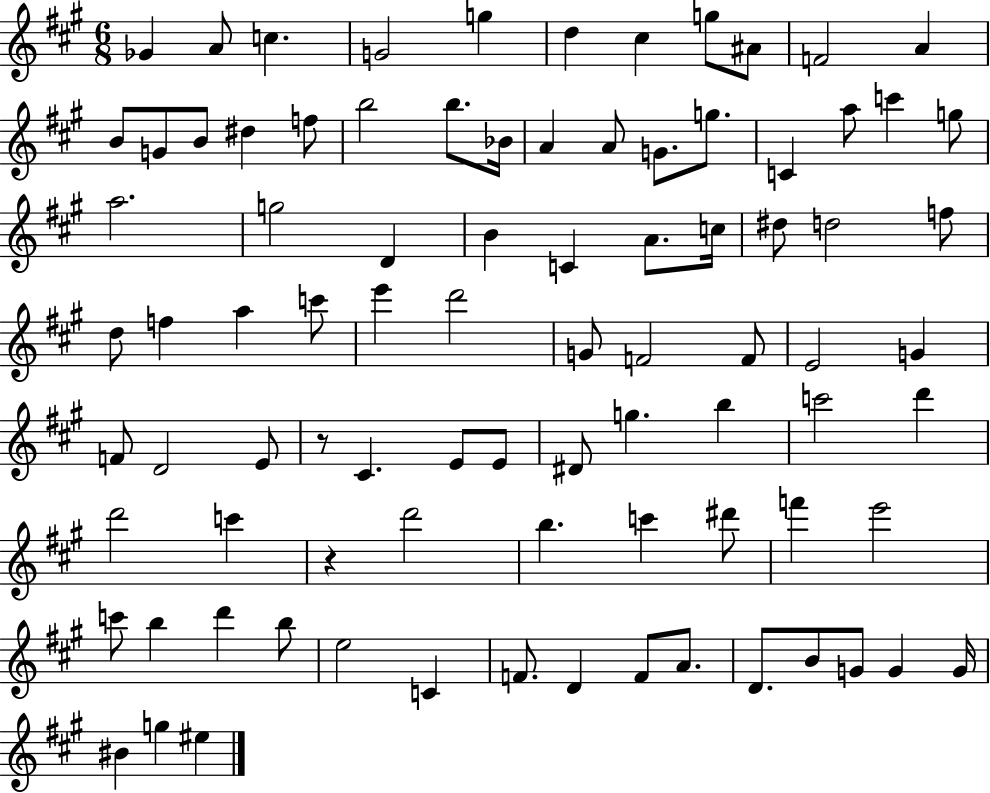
{
  \clef treble
  \numericTimeSignature
  \time 6/8
  \key a \major
  ges'4 a'8 c''4. | g'2 g''4 | d''4 cis''4 g''8 ais'8 | f'2 a'4 | \break b'8 g'8 b'8 dis''4 f''8 | b''2 b''8. bes'16 | a'4 a'8 g'8. g''8. | c'4 a''8 c'''4 g''8 | \break a''2. | g''2 d'4 | b'4 c'4 a'8. c''16 | dis''8 d''2 f''8 | \break d''8 f''4 a''4 c'''8 | e'''4 d'''2 | g'8 f'2 f'8 | e'2 g'4 | \break f'8 d'2 e'8 | r8 cis'4. e'8 e'8 | dis'8 g''4. b''4 | c'''2 d'''4 | \break d'''2 c'''4 | r4 d'''2 | b''4. c'''4 dis'''8 | f'''4 e'''2 | \break c'''8 b''4 d'''4 b''8 | e''2 c'4 | f'8. d'4 f'8 a'8. | d'8. b'8 g'8 g'4 g'16 | \break bis'4 g''4 eis''4 | \bar "|."
}